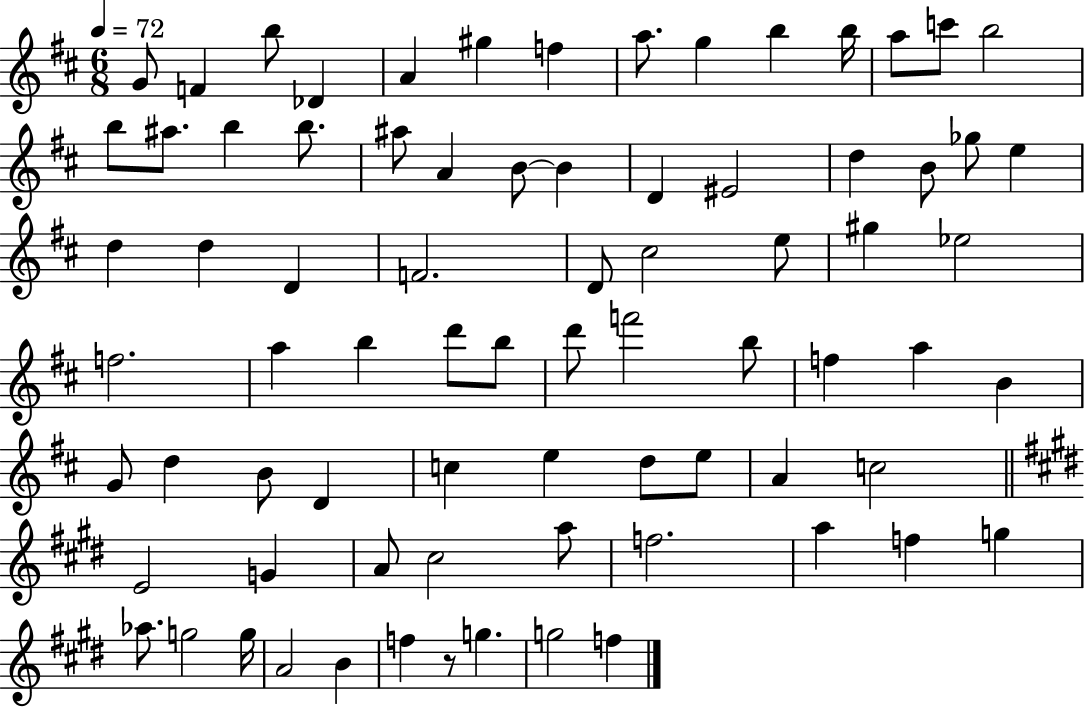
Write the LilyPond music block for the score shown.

{
  \clef treble
  \numericTimeSignature
  \time 6/8
  \key d \major
  \tempo 4 = 72
  g'8 f'4 b''8 des'4 | a'4 gis''4 f''4 | a''8. g''4 b''4 b''16 | a''8 c'''8 b''2 | \break b''8 ais''8. b''4 b''8. | ais''8 a'4 b'8~ b'4 | d'4 eis'2 | d''4 b'8 ges''8 e''4 | \break d''4 d''4 d'4 | f'2. | d'8 cis''2 e''8 | gis''4 ees''2 | \break f''2. | a''4 b''4 d'''8 b''8 | d'''8 f'''2 b''8 | f''4 a''4 b'4 | \break g'8 d''4 b'8 d'4 | c''4 e''4 d''8 e''8 | a'4 c''2 | \bar "||" \break \key e \major e'2 g'4 | a'8 cis''2 a''8 | f''2. | a''4 f''4 g''4 | \break aes''8. g''2 g''16 | a'2 b'4 | f''4 r8 g''4. | g''2 f''4 | \break \bar "|."
}